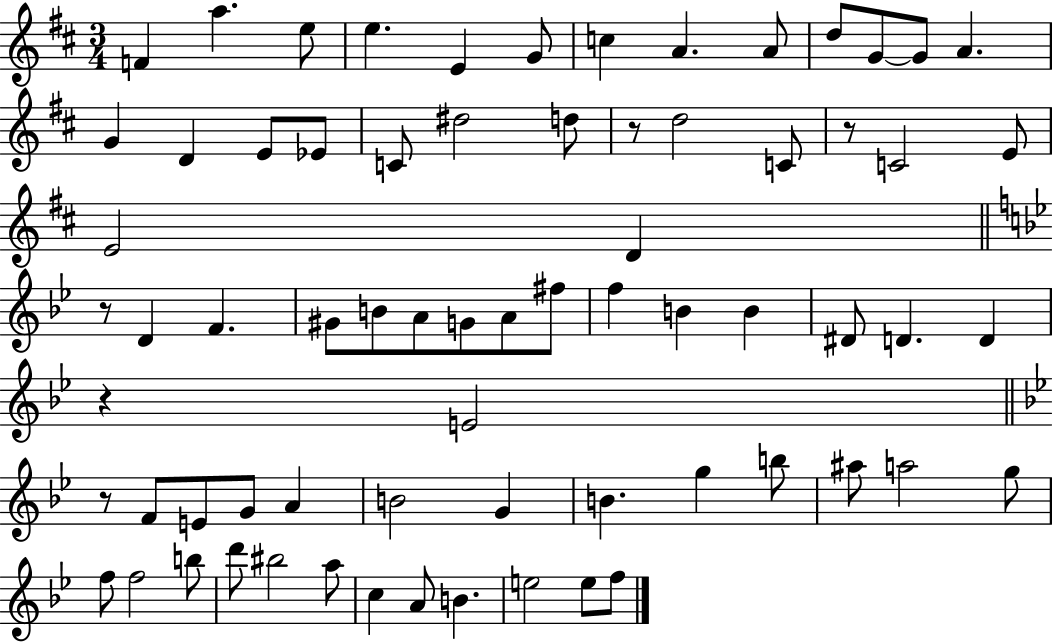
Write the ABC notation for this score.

X:1
T:
M:3/4
L:1/8
K:D
=F2 a3 e | e3 E2 G | =c2 A3 A | d G- G A3 |
G2 D2 E _E | =C ^d4 =d | z d4 =C | z =C4 E |
E4 D2 ||
K:Bb
z D2 F3 | ^G =B A =G A ^f | f2 =B2 =B2 | ^D =D3 =D2 |
z2 =E4 ||
K:Bb
z F =E G A2 | =B4 G2 | =B3 g2 =b | ^a =a4 g |
f f4 =b | d' ^b4 a | c2 A =B3 | =e4 =e f |]